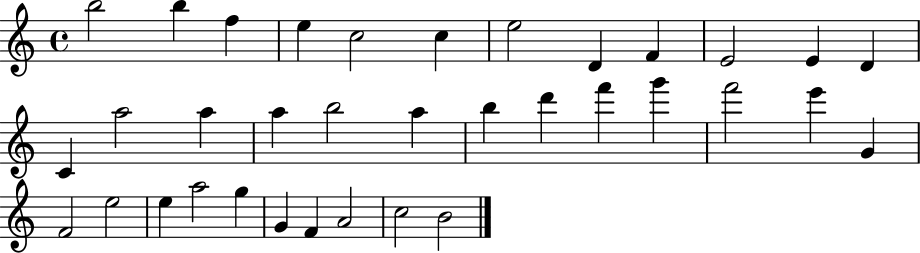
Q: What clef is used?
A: treble